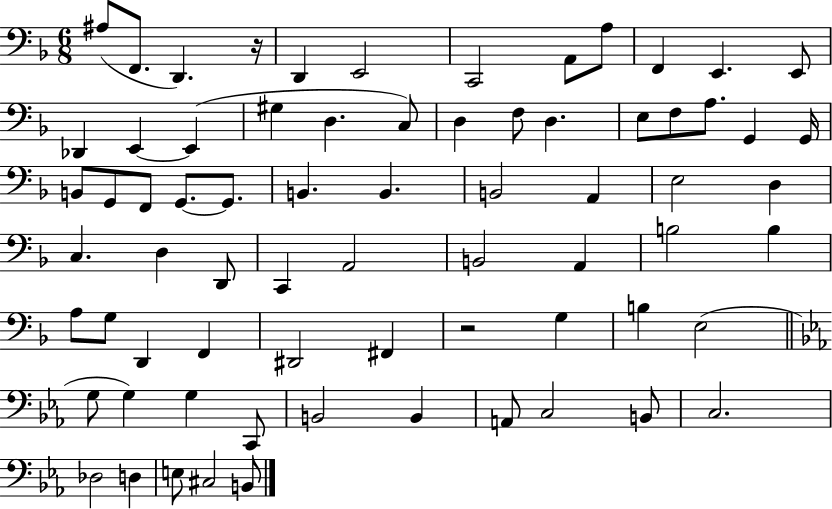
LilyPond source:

{
  \clef bass
  \numericTimeSignature
  \time 6/8
  \key f \major
  ais8( f,8. d,4.) r16 | d,4 e,2 | c,2 a,8 a8 | f,4 e,4. e,8 | \break des,4 e,4~ e,4( | gis4 d4. c8) | d4 f8 d4. | e8 f8 a8. g,4 g,16 | \break b,8 g,8 f,8 g,8.~ g,8. | b,4. b,4. | b,2 a,4 | e2 d4 | \break c4. d4 d,8 | c,4 a,2 | b,2 a,4 | b2 b4 | \break a8 g8 d,4 f,4 | dis,2 fis,4 | r2 g4 | b4 e2( | \break \bar "||" \break \key c \minor g8 g4) g4 c,8 | b,2 b,4 | a,8 c2 b,8 | c2. | \break des2 d4 | e8 cis2 b,8 | \bar "|."
}